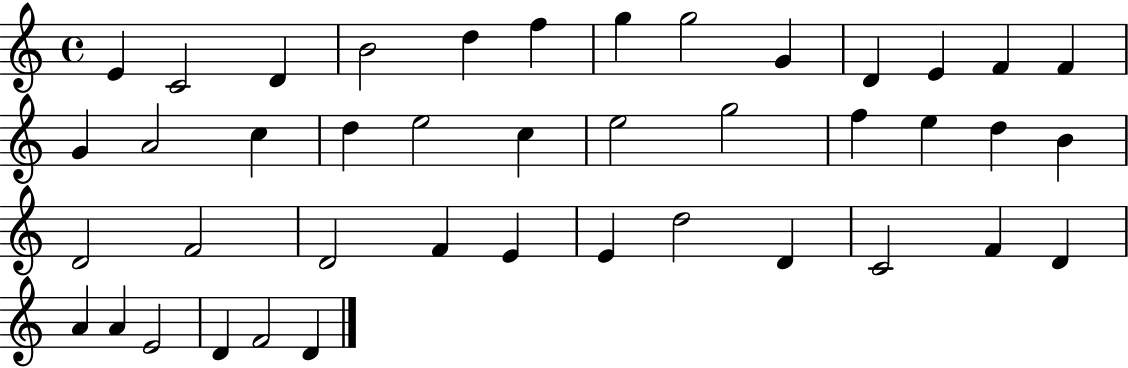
E4/q C4/h D4/q B4/h D5/q F5/q G5/q G5/h G4/q D4/q E4/q F4/q F4/q G4/q A4/h C5/q D5/q E5/h C5/q E5/h G5/h F5/q E5/q D5/q B4/q D4/h F4/h D4/h F4/q E4/q E4/q D5/h D4/q C4/h F4/q D4/q A4/q A4/q E4/h D4/q F4/h D4/q